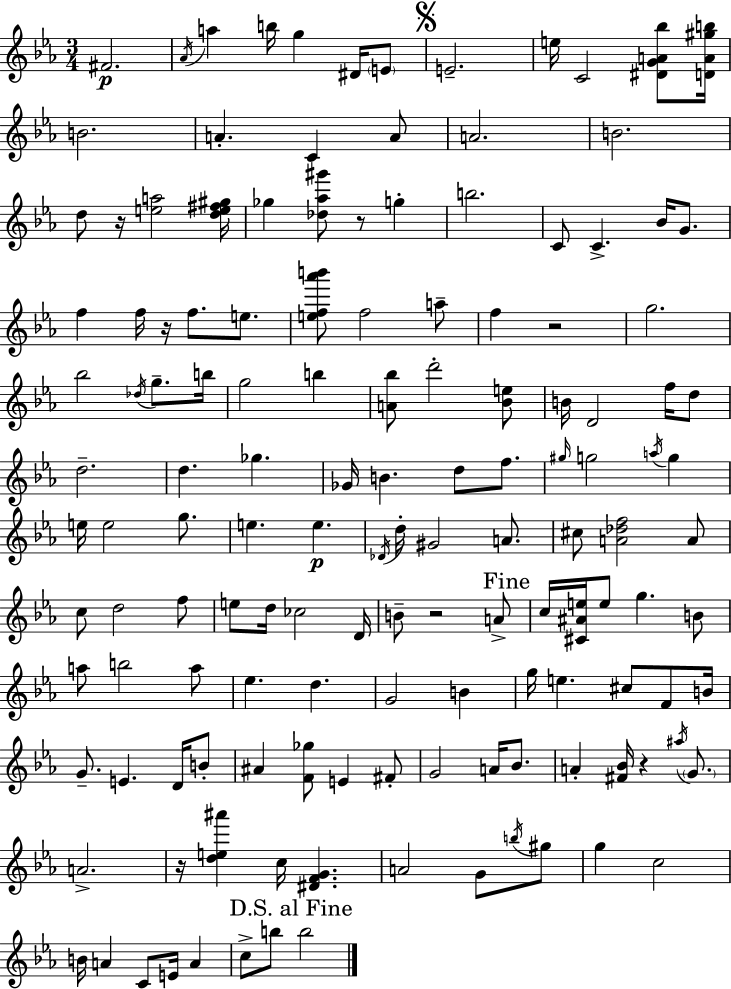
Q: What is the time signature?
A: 3/4